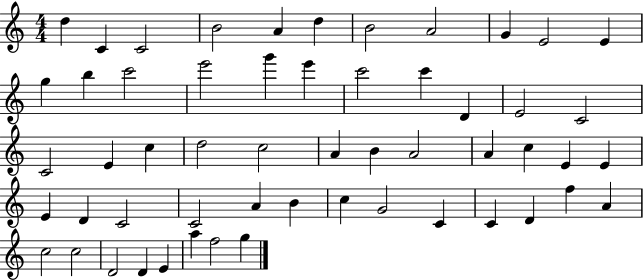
D5/q C4/q C4/h B4/h A4/q D5/q B4/h A4/h G4/q E4/h E4/q G5/q B5/q C6/h E6/h G6/q E6/q C6/h C6/q D4/q E4/h C4/h C4/h E4/q C5/q D5/h C5/h A4/q B4/q A4/h A4/q C5/q E4/q E4/q E4/q D4/q C4/h C4/h A4/q B4/q C5/q G4/h C4/q C4/q D4/q F5/q A4/q C5/h C5/h D4/h D4/q E4/q A5/q F5/h G5/q